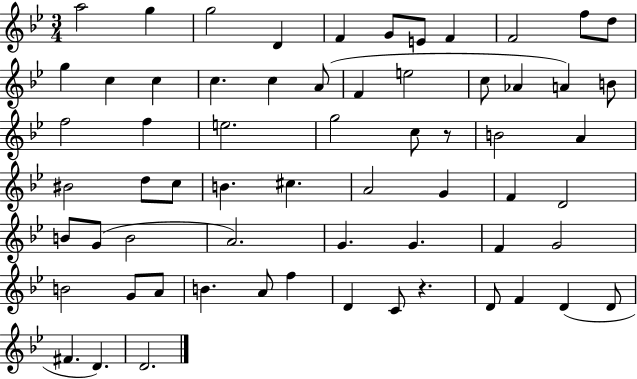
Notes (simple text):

A5/h G5/q G5/h D4/q F4/q G4/e E4/e F4/q F4/h F5/e D5/e G5/q C5/q C5/q C5/q. C5/q A4/e F4/q E5/h C5/e Ab4/q A4/q B4/e F5/h F5/q E5/h. G5/h C5/e R/e B4/h A4/q B#4/h D5/e C5/e B4/q. C#5/q. A4/h G4/q F4/q D4/h B4/e G4/e B4/h A4/h. G4/q. G4/q. F4/q G4/h B4/h G4/e A4/e B4/q. A4/e F5/q D4/q C4/e R/q. D4/e F4/q D4/q D4/e F#4/q. D4/q. D4/h.